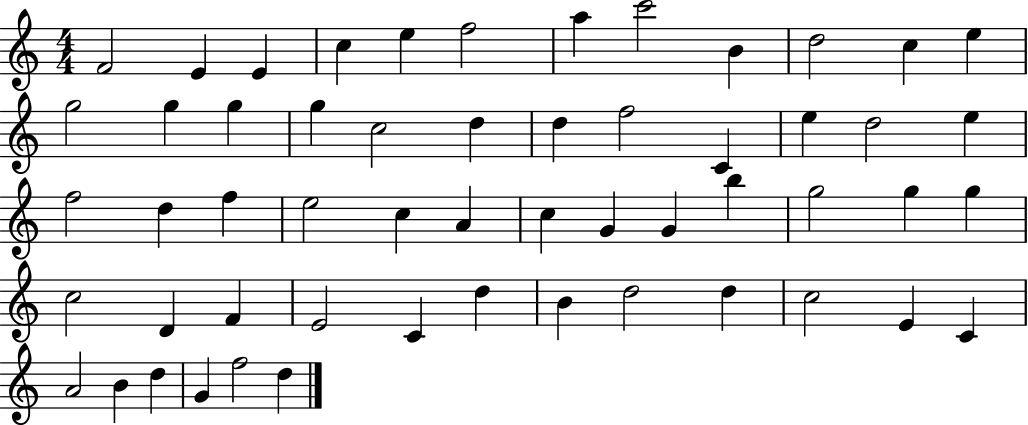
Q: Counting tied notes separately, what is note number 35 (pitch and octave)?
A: G5